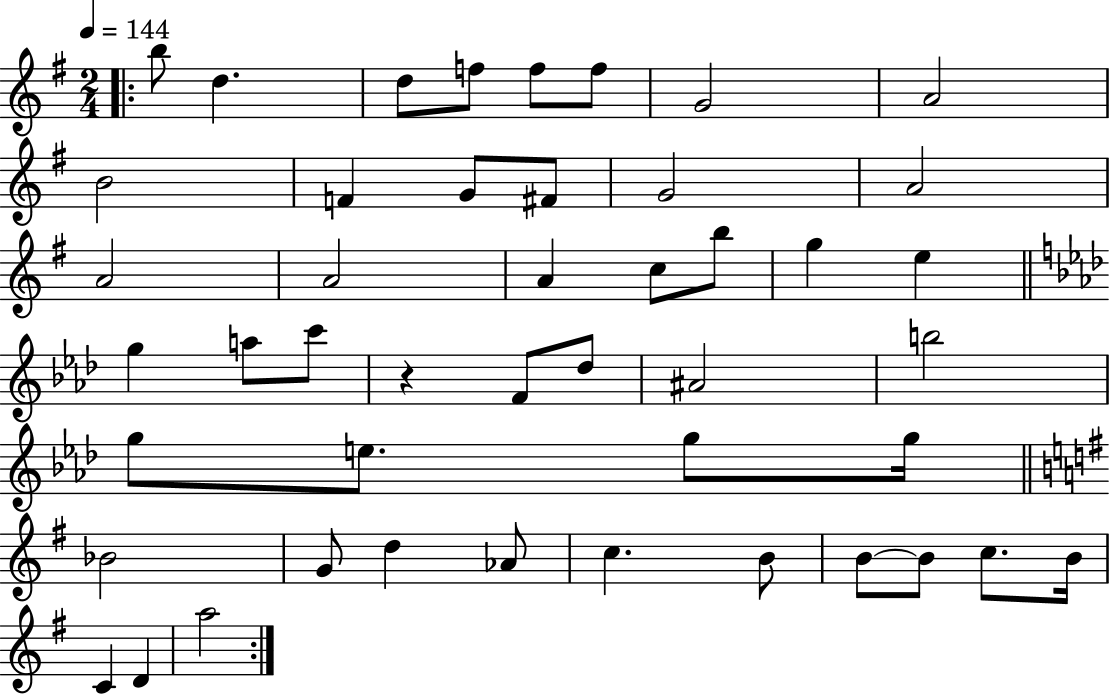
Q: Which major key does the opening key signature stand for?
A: G major